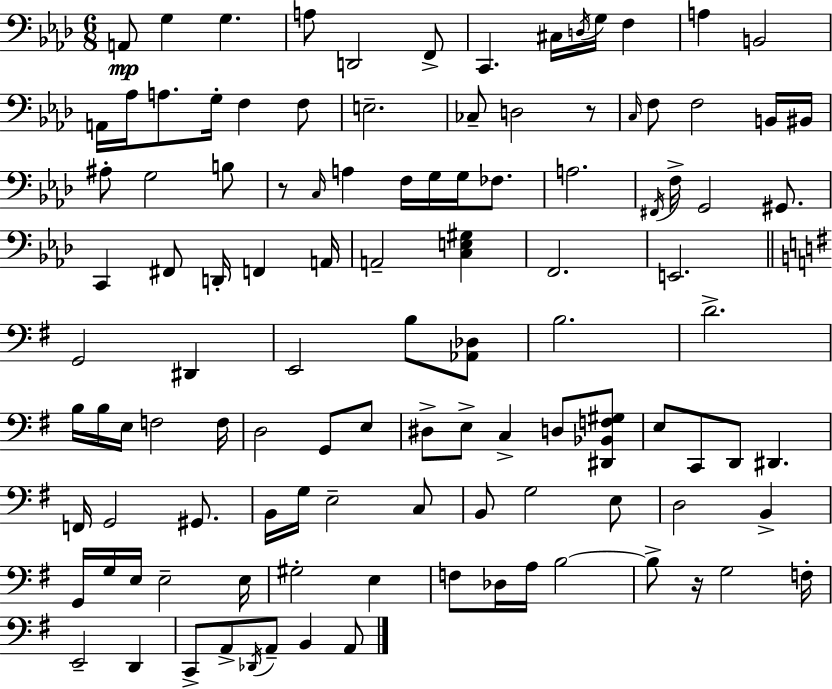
{
  \clef bass
  \numericTimeSignature
  \time 6/8
  \key aes \major
  a,8\mp g4 g4. | a8 d,2 f,8-> | c,4. cis16 \acciaccatura { d16 } g16 f4 | a4 b,2 | \break a,16 aes16 a8. g16-. f4 f8 | e2.-- | ces8-- d2 r8 | \grace { c16 } f8 f2 b,16 bis,16 | \break ais8-. g2 b8 | r8 \grace { c16 } a4 f16 g16 g16 fes8. | a2. | \acciaccatura { fis,16 } f16-> g,2 gis,8. | \break c,4 fis,8 d,16-. f,4 a,16 | a,2-- <c e gis>4 | f,2. | e,2. | \break \bar "||" \break \key g \major g,2 dis,4 | e,2 b8 <aes, des>8 | b2. | d'2.-> | \break b16 b16 e16 f2 f16 | d2 g,8 e8 | dis8-> e8-> c4-> d8 <dis, bes, f gis>8 | e8 c,8 d,8 dis,4. | \break f,16 g,2 gis,8. | b,16 g16 e2-- c8 | b,8 g2 e8 | d2 b,4-> | \break g,16 g16 e16 e2-- e16 | gis2-. e4 | f8 des16 a16 b2~ | b8-> r16 g2 f16-. | \break e,2-- d,4 | c,8-> a,8-> \acciaccatura { des,16 } a,8-- b,4 a,8 | \bar "|."
}